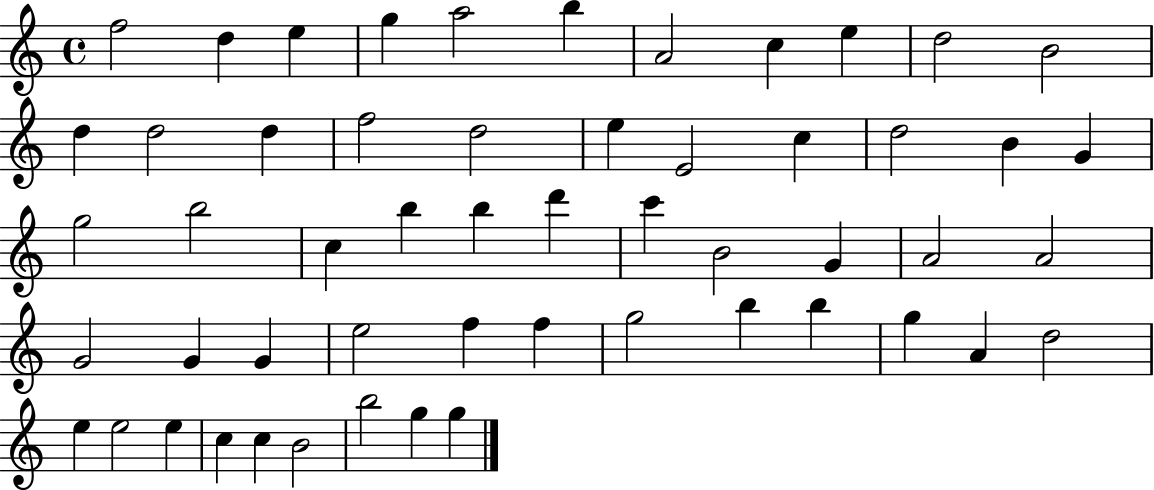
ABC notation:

X:1
T:
M:C
L:1/8
K:C
f4 d2 e2 | g2 a4 b2 | A4 c2 e2 | d4 B4 |
d2 d4 d2 | f4 d4 | e2 E4 c2 | d4 B2 G2 |
g4 b4 | c2 b2 b2 d'2 | c'2 B4 G2 | A4 A4 |
G4 G2 G2 | e4 f2 f2 | g4 b2 b2 | g2 A2 d4 |
e2 e4 e2 | c2 c2 B4 | b4 g2 g2 |]